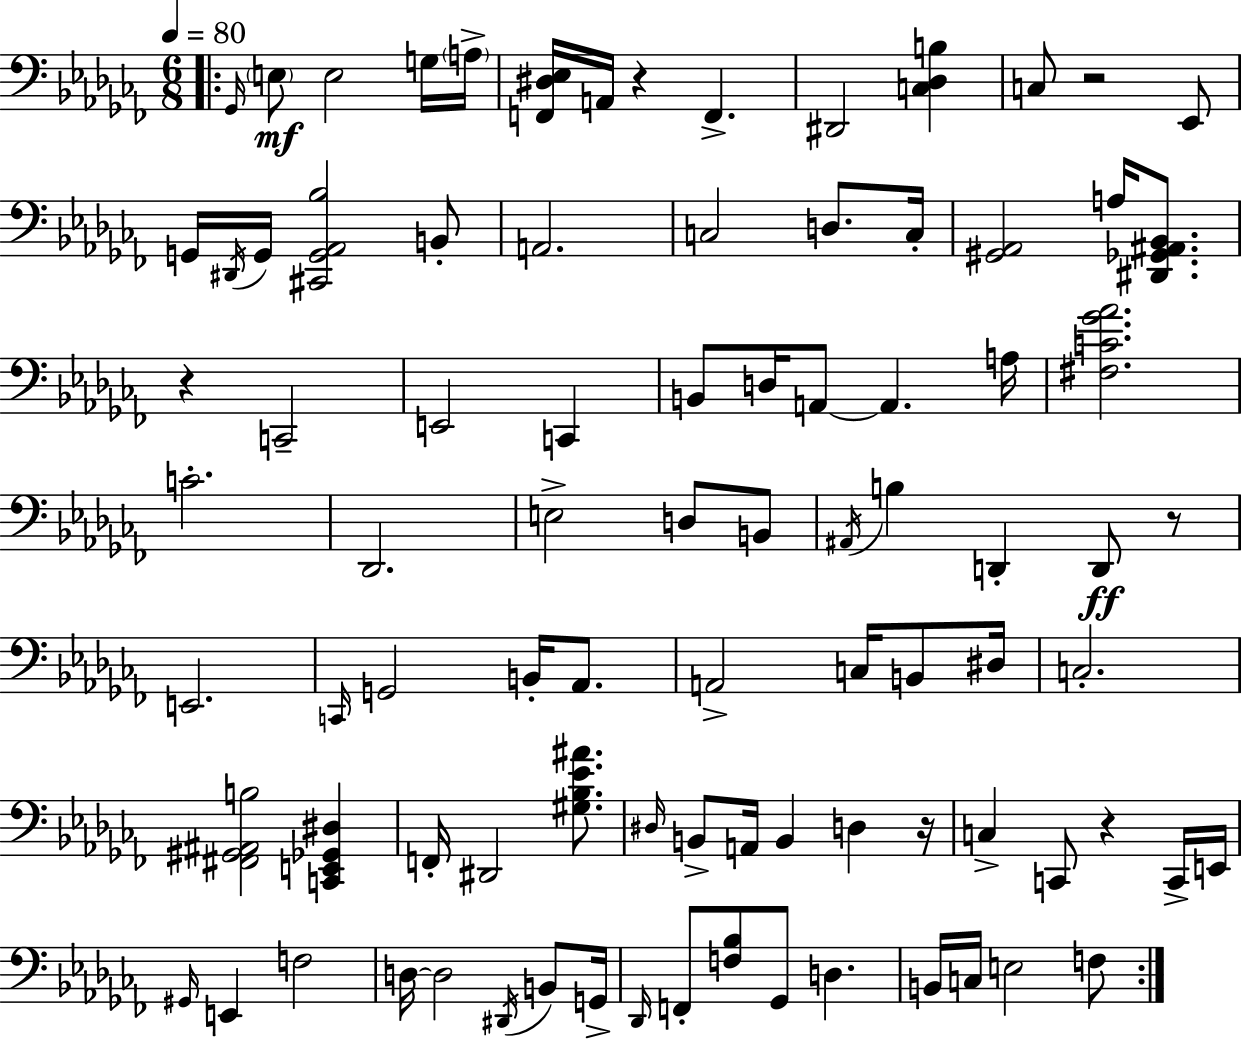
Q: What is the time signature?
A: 6/8